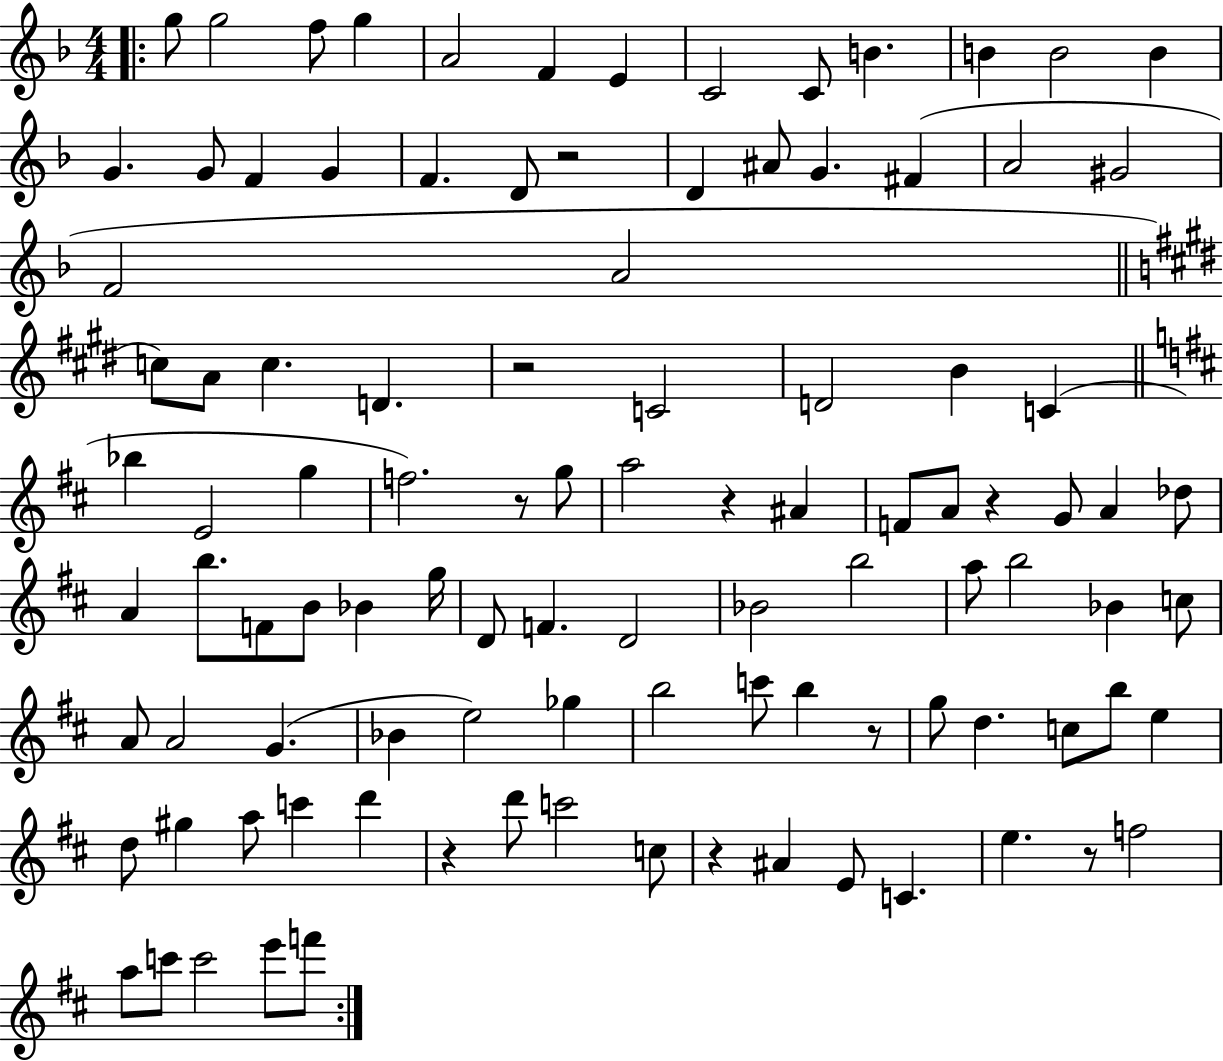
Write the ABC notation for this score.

X:1
T:
M:4/4
L:1/8
K:F
|: g g4 f g2 | A4 F2 E2 | C4 C =B3 | =B2 =B4 =B2 |
G3 G F2 G2 | F3 D z4 | D2 ^A G3 (^F2 | A4 ^G4 |
F4 A4 ||
K:E
=c) A =c3 =D3 | z4 =C4 | =D4 B2 (=C2 ||
K:Bm
_b2 E4 g2 | =f6) z g | a4 z2 ^A2 | =F A z2 G A2 _d |
A2 b3/2 =F B _B2 g/2 | D =F3 D4 | _B4 =b4 | a b4 _B2 =c |
A A4 (G3 | _B2 e4) _g2 | b4 =c' b2 z | g d3 =c b e2 |
d ^g2 a =c'2 d'2 | z2 d' =c'4 =c | z2 ^A2 E =C3 | e3 z =f4 |
a =c' =c'4 e' =f' :|